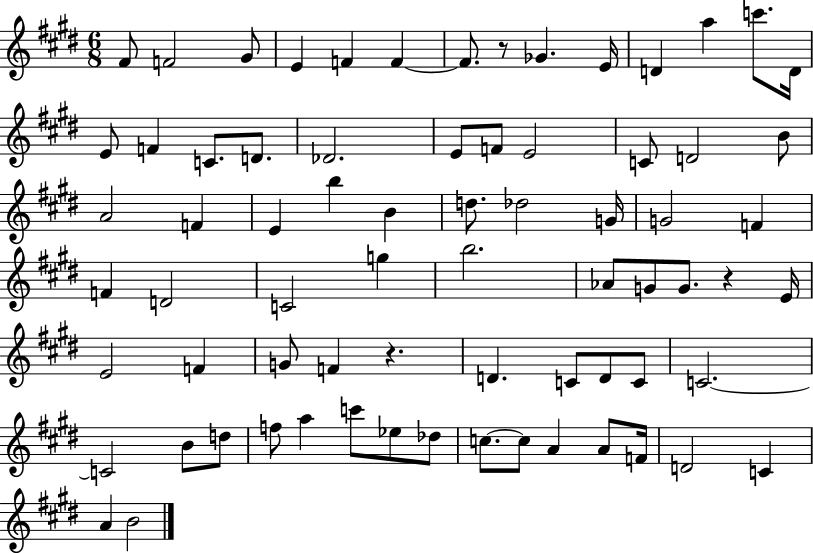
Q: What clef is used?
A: treble